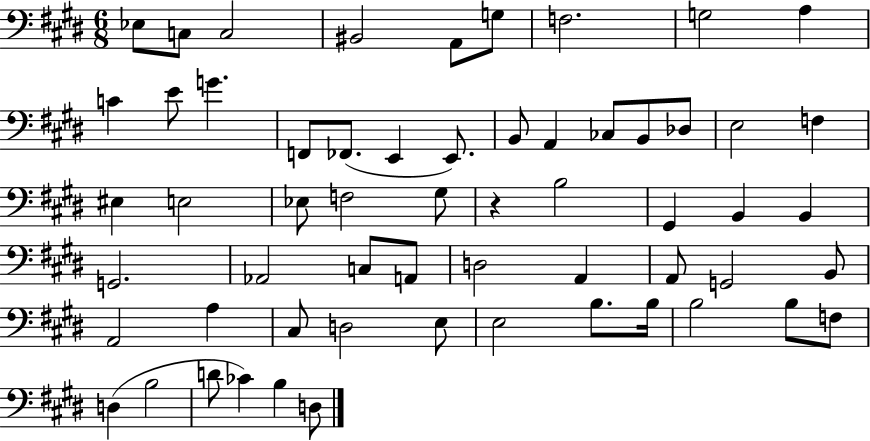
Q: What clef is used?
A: bass